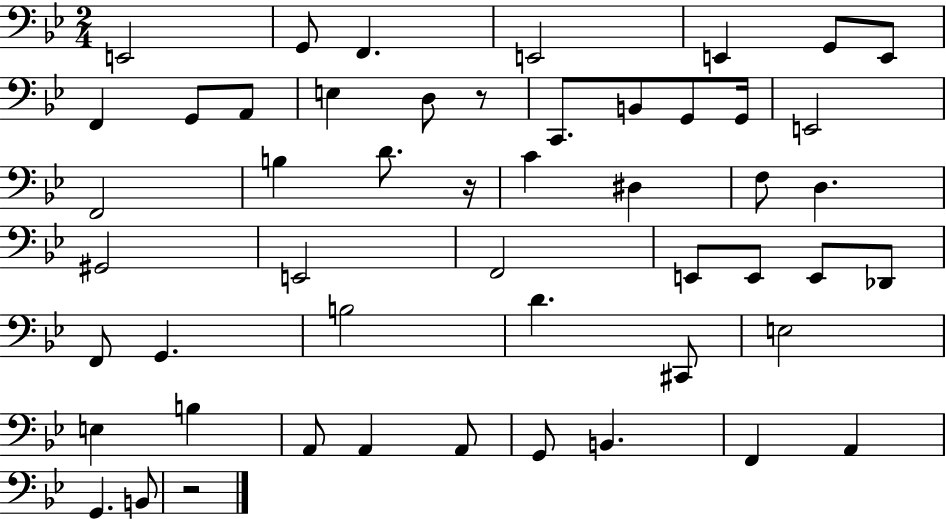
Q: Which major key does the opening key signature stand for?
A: Bb major